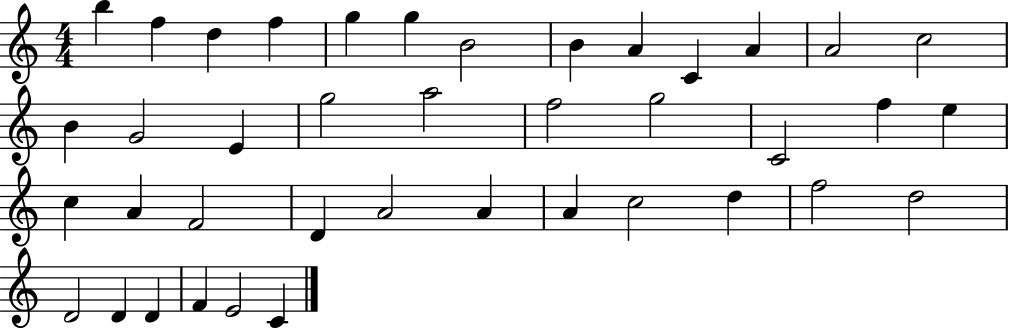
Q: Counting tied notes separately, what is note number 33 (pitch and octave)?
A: F5